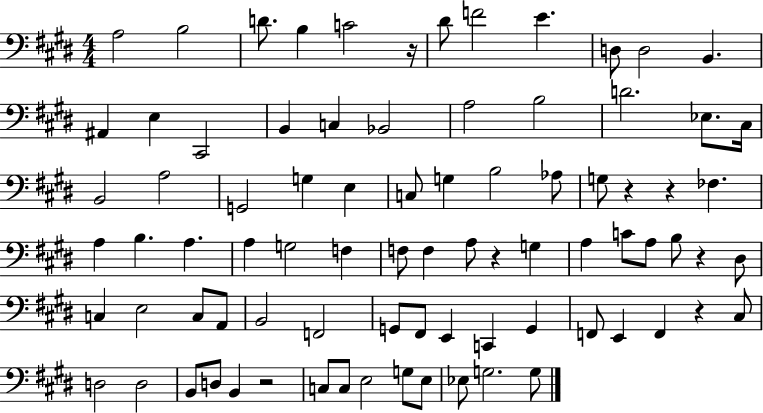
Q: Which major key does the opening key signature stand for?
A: E major